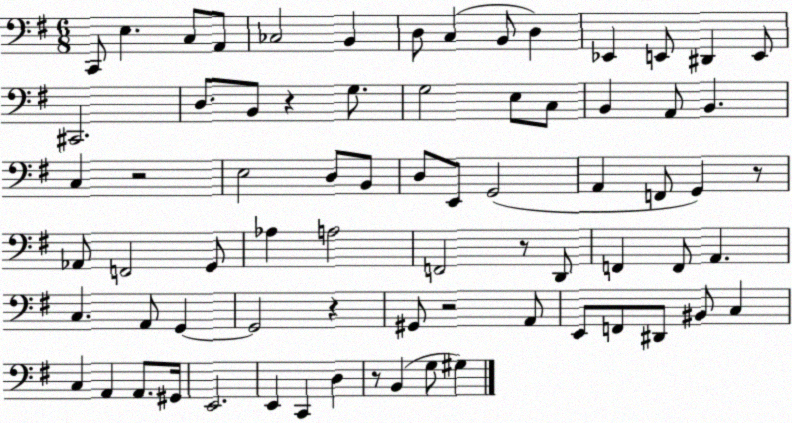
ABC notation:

X:1
T:
M:6/8
L:1/8
K:G clef=bass
C,, E,3 C, A,, | _C,4 B,,2 | D, (C,2 B,, D,2) | _E,,2 =E,, ^D,,2 =E,, |
^C,,6 | D,3/2 B,, z2 G,3/2 | G,4 E, C, | B,,2 A,, B,,3 |
C,2 z4 | E,4 D, B,, | D, E,, (G,,4 | A,,2 =F,, G,,2) z |
_A,, =F,,4 G,, | _A,2 =A,4 | =F,,4 z D,, | =F,,2 =F,, A,,3 |
C,3 A,, G,,2- | G,,4 z2 | ^G,, z4 A,, | E,, =F,, ^D,, ^B,, C,2 |
C,2 A,,2 A,,3/2 ^G,,/2 | E,,6 | E,,2 C,,2 D,2 | z (B,,2 G, ^G,2) |]